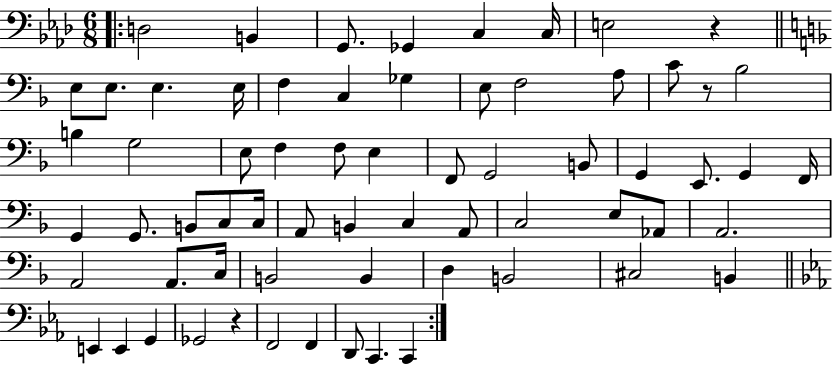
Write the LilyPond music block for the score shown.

{
  \clef bass
  \numericTimeSignature
  \time 6/8
  \key aes \major
  \repeat volta 2 { \bar ".|:" d2 b,4 | g,8. ges,4 c4 c16 | e2 r4 | \bar "||" \break \key f \major e8 e8. e4. e16 | f4 c4 ges4 | e8 f2 a8 | c'8 r8 bes2 | \break b4 g2 | e8 f4 f8 e4 | f,8 g,2 b,8 | g,4 e,8. g,4 f,16 | \break g,4 g,8. b,8 c8 c16 | a,8 b,4 c4 a,8 | c2 e8 aes,8 | a,2. | \break a,2 a,8. c16 | b,2 b,4 | d4 b,2 | cis2 b,4 | \break \bar "||" \break \key ees \major e,4 e,4 g,4 | ges,2 r4 | f,2 f,4 | d,8 c,4. c,4 | \break }
}